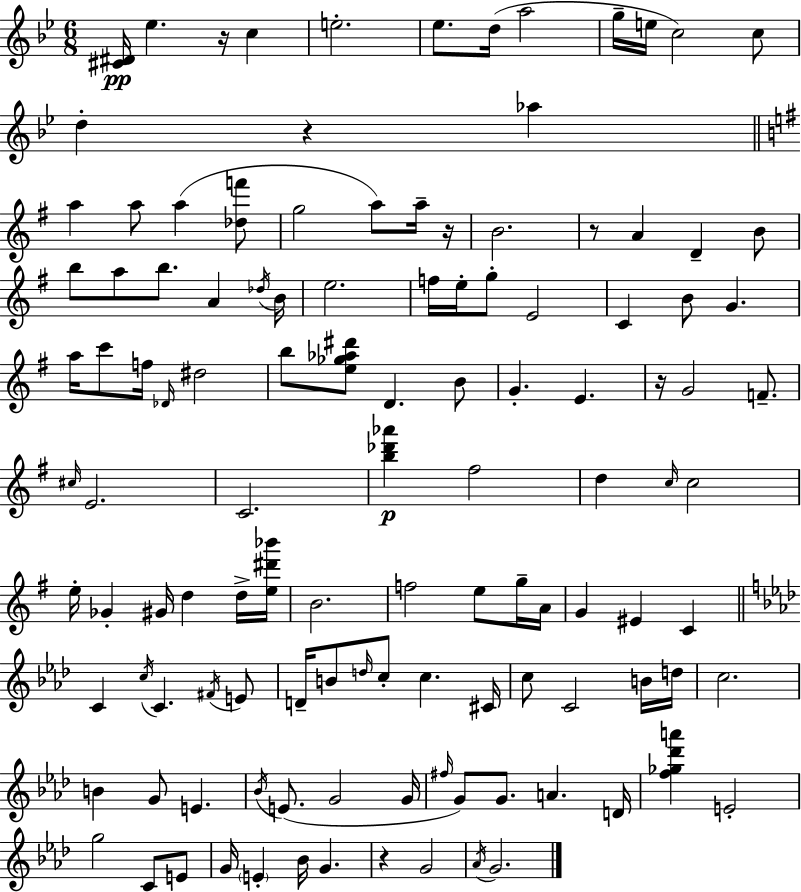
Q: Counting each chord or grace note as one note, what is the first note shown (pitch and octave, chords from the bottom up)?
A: [C#4,D#4]